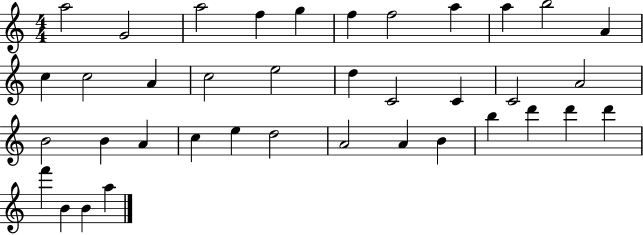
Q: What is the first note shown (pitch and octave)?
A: A5